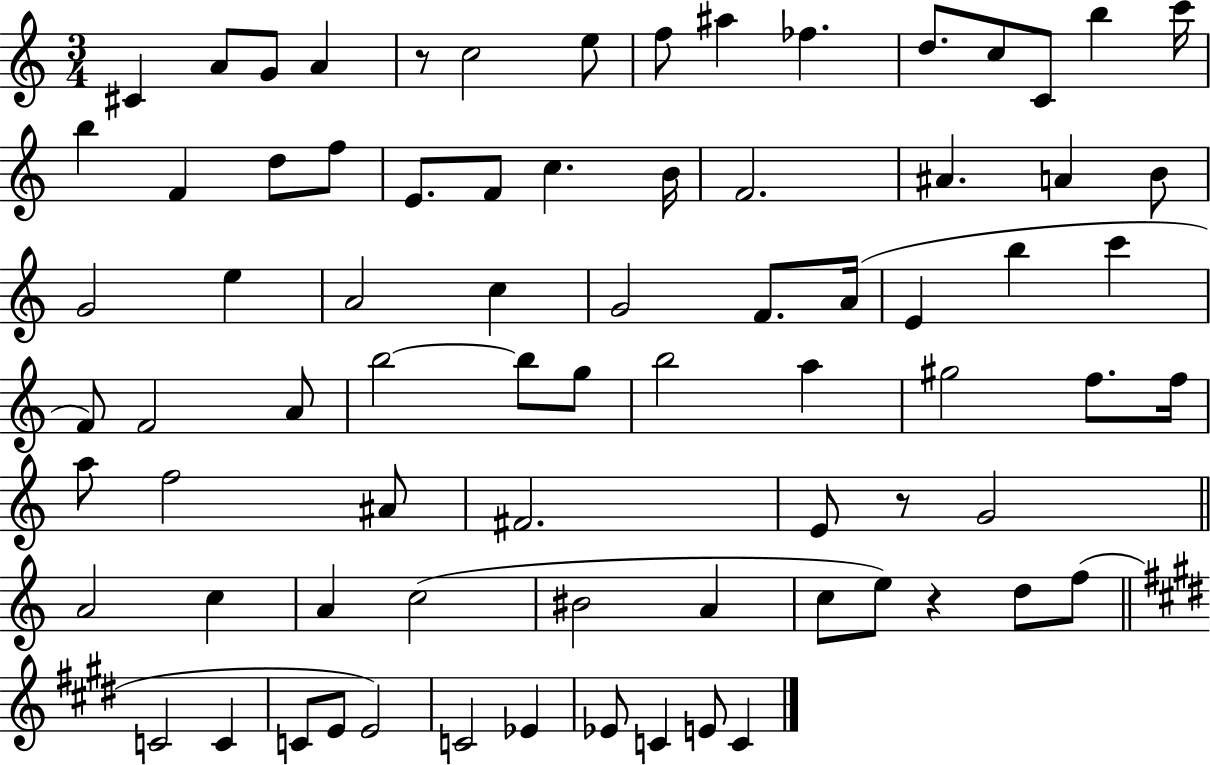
{
  \clef treble
  \numericTimeSignature
  \time 3/4
  \key c \major
  cis'4 a'8 g'8 a'4 | r8 c''2 e''8 | f''8 ais''4 fes''4. | d''8. c''8 c'8 b''4 c'''16 | \break b''4 f'4 d''8 f''8 | e'8. f'8 c''4. b'16 | f'2. | ais'4. a'4 b'8 | \break g'2 e''4 | a'2 c''4 | g'2 f'8. a'16( | e'4 b''4 c'''4 | \break f'8) f'2 a'8 | b''2~ b''8 g''8 | b''2 a''4 | gis''2 f''8. f''16 | \break a''8 f''2 ais'8 | fis'2. | e'8 r8 g'2 | \bar "||" \break \key a \minor a'2 c''4 | a'4 c''2( | bis'2 a'4 | c''8 e''8) r4 d''8 f''8( | \break \bar "||" \break \key e \major c'2 c'4 | c'8 e'8 e'2) | c'2 ees'4 | ees'8 c'4 e'8 c'4 | \break \bar "|."
}